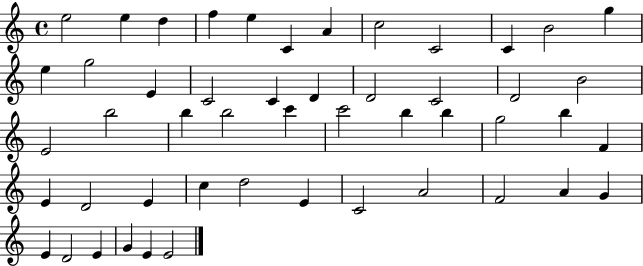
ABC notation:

X:1
T:
M:C
L:1/8
K:C
e4 e2 d2 | f2 e2 C2 A2 | c4 C4 | C2 B4 g2 |
e2 g4 E2 | C4 C2 D2 | D4 C4 | D4 B4 |
E4 b4 | b2 b4 c'2 | c'4 b2 b2 | g4 b2 F2 |
E2 D4 E2 | c2 d4 E2 | C4 A4 | F4 A2 G2 |
E2 D4 E2 | G2 E2 E4 |]